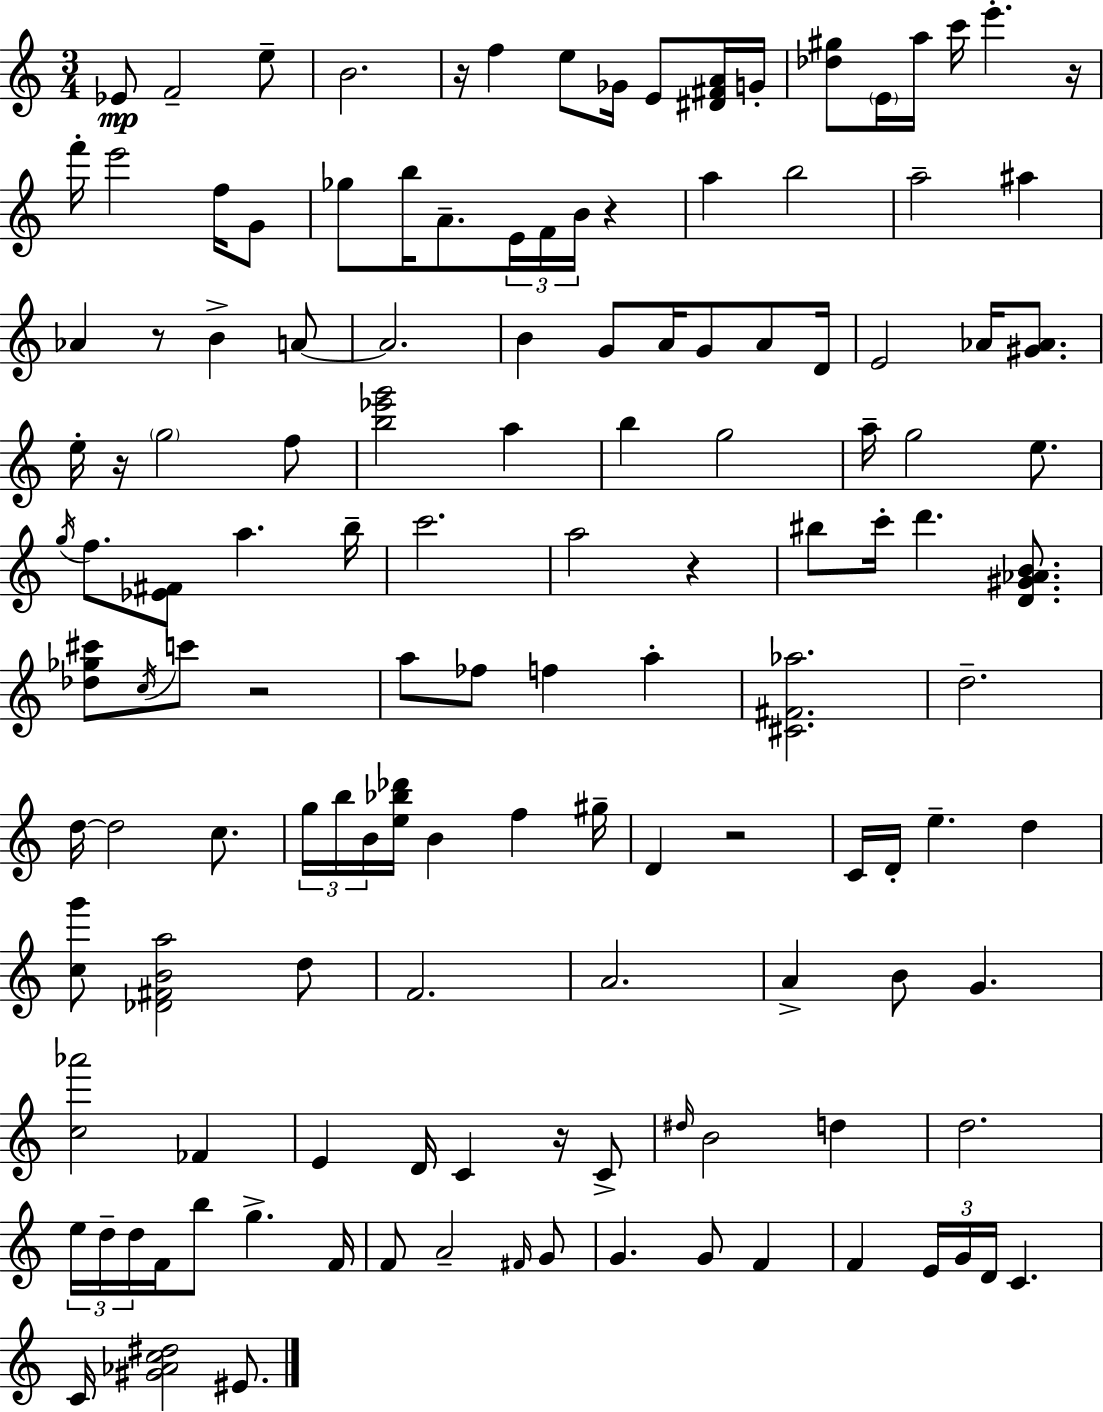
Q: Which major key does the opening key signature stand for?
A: C major